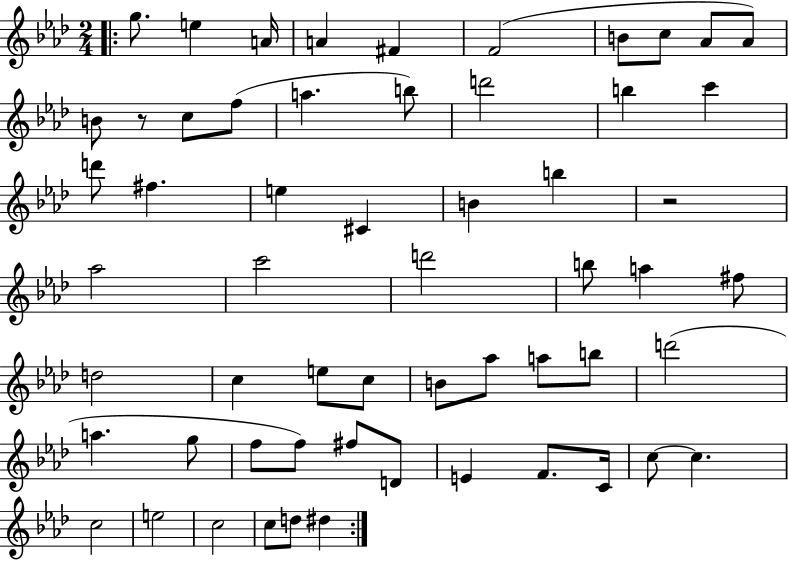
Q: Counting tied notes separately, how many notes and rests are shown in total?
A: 58